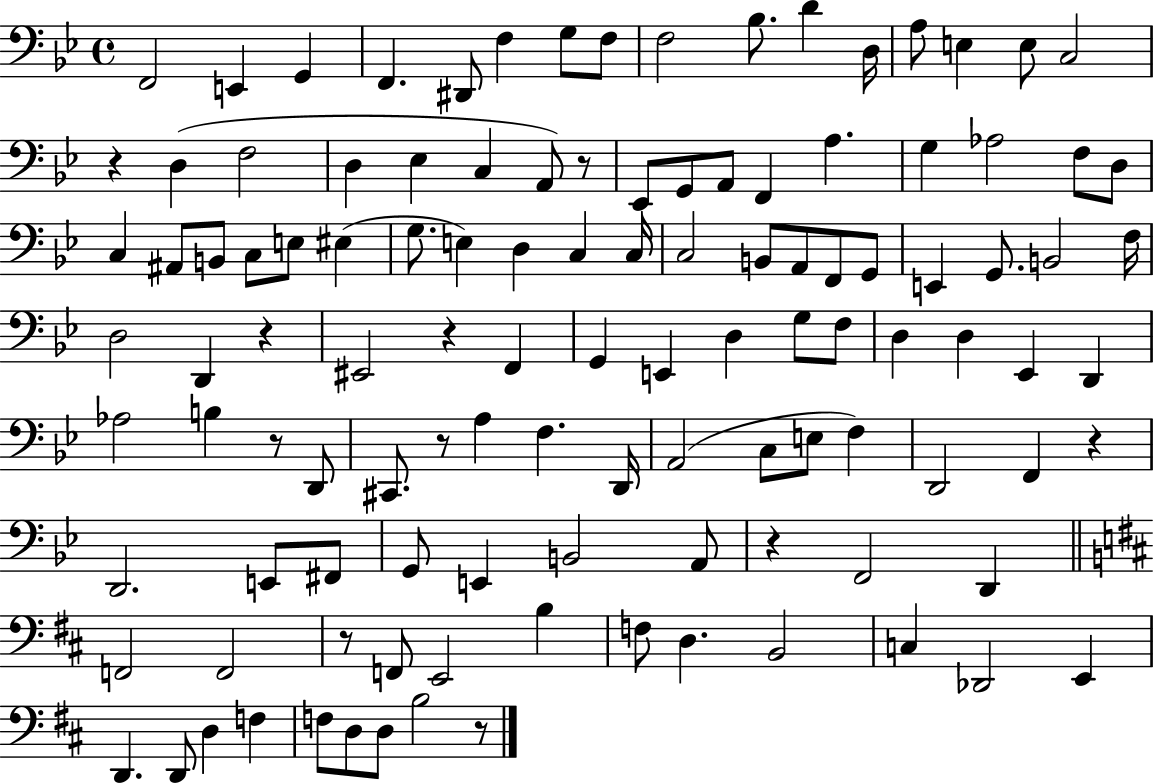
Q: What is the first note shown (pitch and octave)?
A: F2